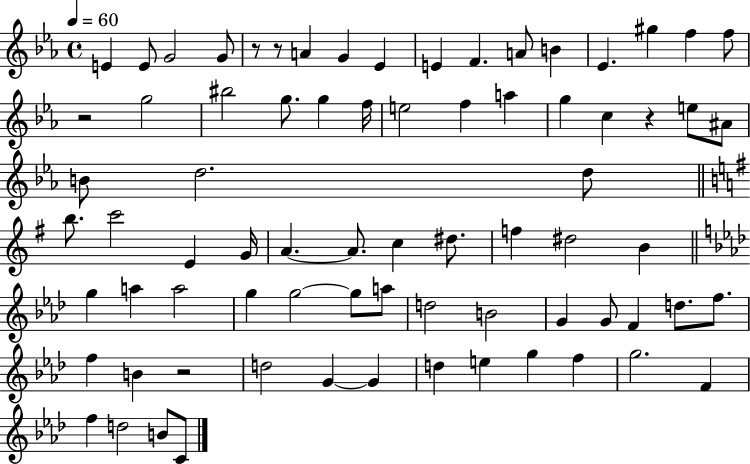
{
  \clef treble
  \time 4/4
  \defaultTimeSignature
  \key ees \major
  \tempo 4 = 60
  e'4 e'8 g'2 g'8 | r8 r8 a'4 g'4 ees'4 | e'4 f'4. a'8 b'4 | ees'4. gis''4 f''4 f''8 | \break r2 g''2 | bis''2 g''8. g''4 f''16 | e''2 f''4 a''4 | g''4 c''4 r4 e''8 ais'8 | \break b'8 d''2. d''8 | \bar "||" \break \key e \minor b''8. c'''2 e'4 g'16 | a'4.~ a'8. c''4 dis''8. | f''4 dis''2 b'4 | \bar "||" \break \key aes \major g''4 a''4 a''2 | g''4 g''2~ g''8 a''8 | d''2 b'2 | g'4 g'8 f'4 d''8. f''8. | \break f''4 b'4 r2 | d''2 g'4~ g'4 | d''4 e''4 g''4 f''4 | g''2. f'4 | \break f''4 d''2 b'8 c'8 | \bar "|."
}